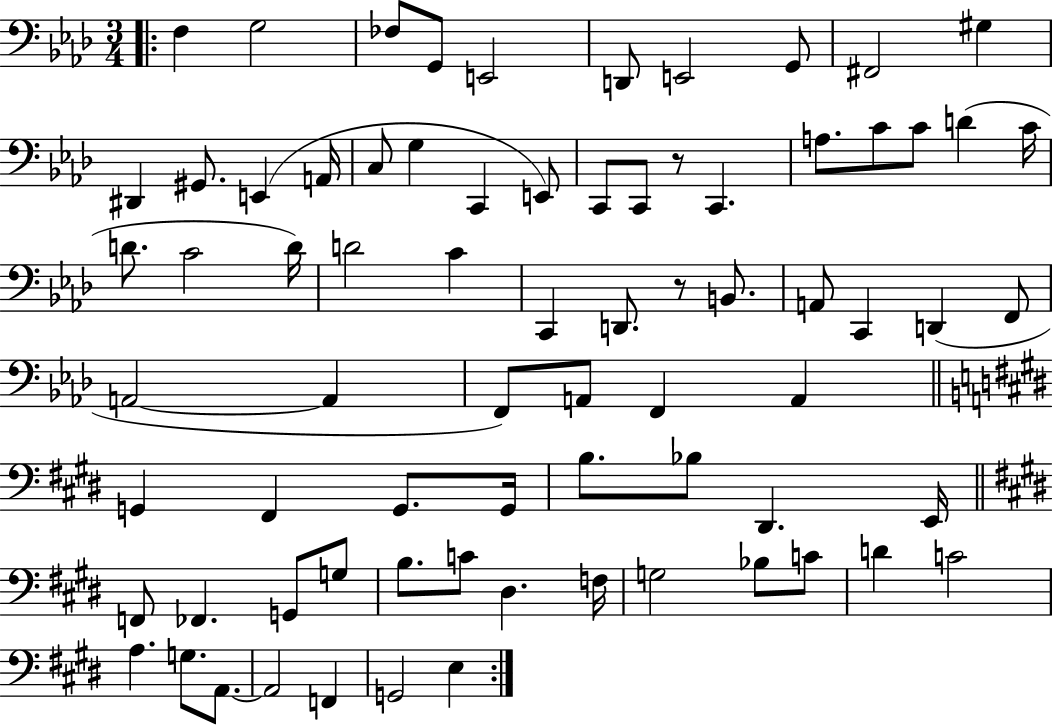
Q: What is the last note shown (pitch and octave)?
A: E3